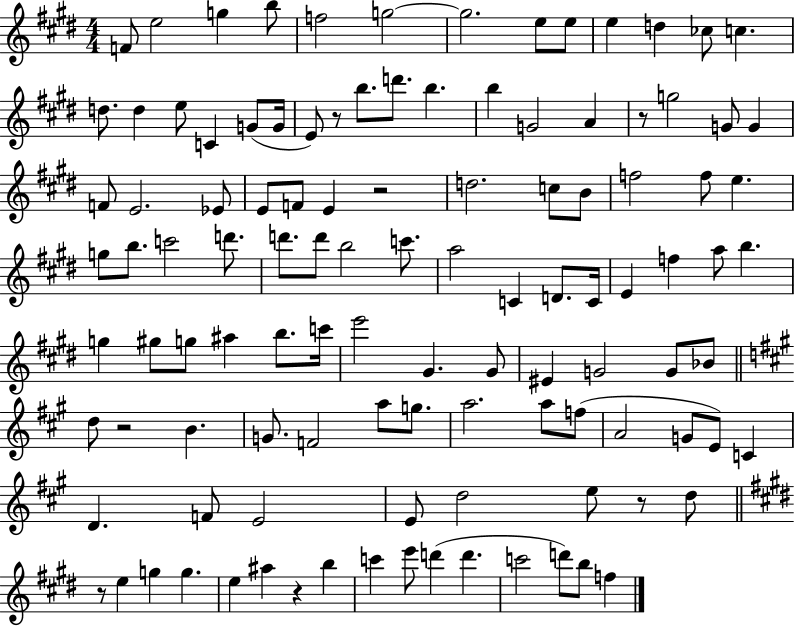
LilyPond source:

{
  \clef treble
  \numericTimeSignature
  \time 4/4
  \key e \major
  f'8 e''2 g''4 b''8 | f''2 g''2~ | g''2. e''8 e''8 | e''4 d''4 ces''8 c''4. | \break d''8. d''4 e''8 c'4 g'8( g'16 | e'8) r8 b''8. d'''8. b''4. | b''4 g'2 a'4 | r8 g''2 g'8 g'4 | \break f'8 e'2. ees'8 | e'8 f'8 e'4 r2 | d''2. c''8 b'8 | f''2 f''8 e''4. | \break g''8 b''8. c'''2 d'''8. | d'''8. d'''8 b''2 c'''8. | a''2 c'4 d'8. c'16 | e'4 f''4 a''8 b''4. | \break g''4 gis''8 g''8 ais''4 b''8. c'''16 | e'''2 gis'4. gis'8 | eis'4 g'2 g'8 bes'8 | \bar "||" \break \key a \major d''8 r2 b'4. | g'8. f'2 a''8 g''8. | a''2. a''8 f''8( | a'2 g'8 e'8) c'4 | \break d'4. f'8 e'2 | e'8 d''2 e''8 r8 d''8 | \bar "||" \break \key e \major r8 e''4 g''4 g''4. | e''4 ais''4 r4 b''4 | c'''4 e'''8 d'''4( d'''4. | c'''2 d'''8) b''8 f''4 | \break \bar "|."
}